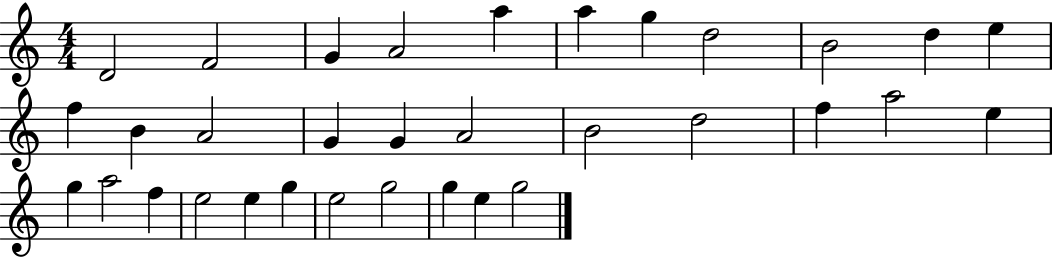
D4/h F4/h G4/q A4/h A5/q A5/q G5/q D5/h B4/h D5/q E5/q F5/q B4/q A4/h G4/q G4/q A4/h B4/h D5/h F5/q A5/h E5/q G5/q A5/h F5/q E5/h E5/q G5/q E5/h G5/h G5/q E5/q G5/h